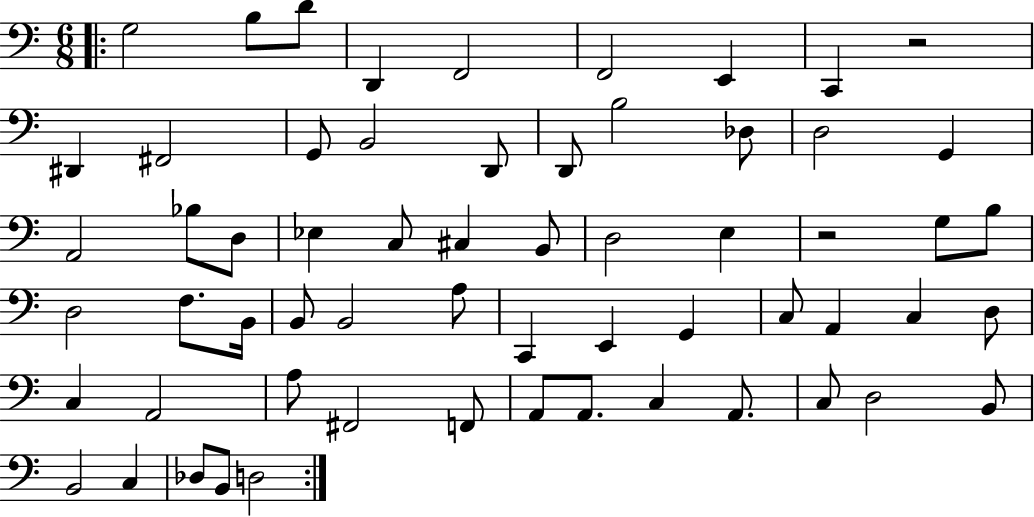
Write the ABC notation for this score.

X:1
T:
M:6/8
L:1/8
K:C clef=bass
|: G,4 B, D | D,,2 F,,4 | F,,4 E,,2 | C,,2 z4 |
^D,,2 ^F,,4 | G,, B,,4 D,, | D,, B,4 _D, | D,4 G,,2 |
A,,4 _B, D, | _E,2 C, ^C,2 B,, | D,4 E,2 | z4 G, B, |
D,4 F,3/2 B,,/2 | B,, B,,4 A, | C,,2 E,,2 G,,2 | C, A,,2 C,2 D, |
C,2 A,,4 | A, ^F,,4 =F,, | A,, A,,3/2 C,2 A,,3/2 | C, D,4 B,, |
B,,4 C,2 | _D, B,, =D,4 :|